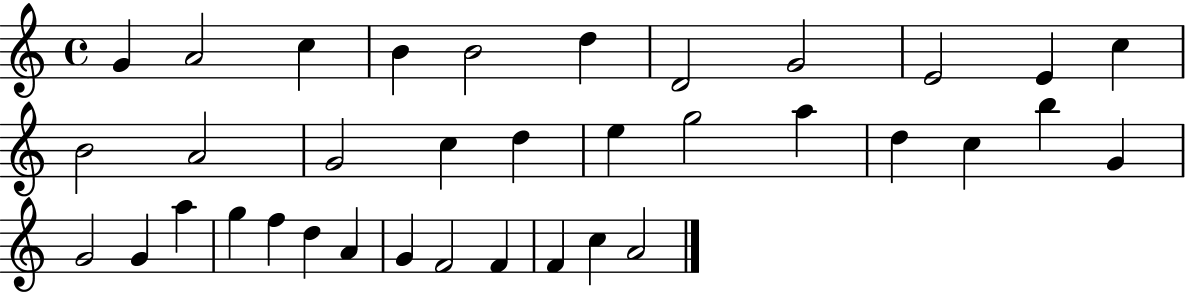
G4/q A4/h C5/q B4/q B4/h D5/q D4/h G4/h E4/h E4/q C5/q B4/h A4/h G4/h C5/q D5/q E5/q G5/h A5/q D5/q C5/q B5/q G4/q G4/h G4/q A5/q G5/q F5/q D5/q A4/q G4/q F4/h F4/q F4/q C5/q A4/h